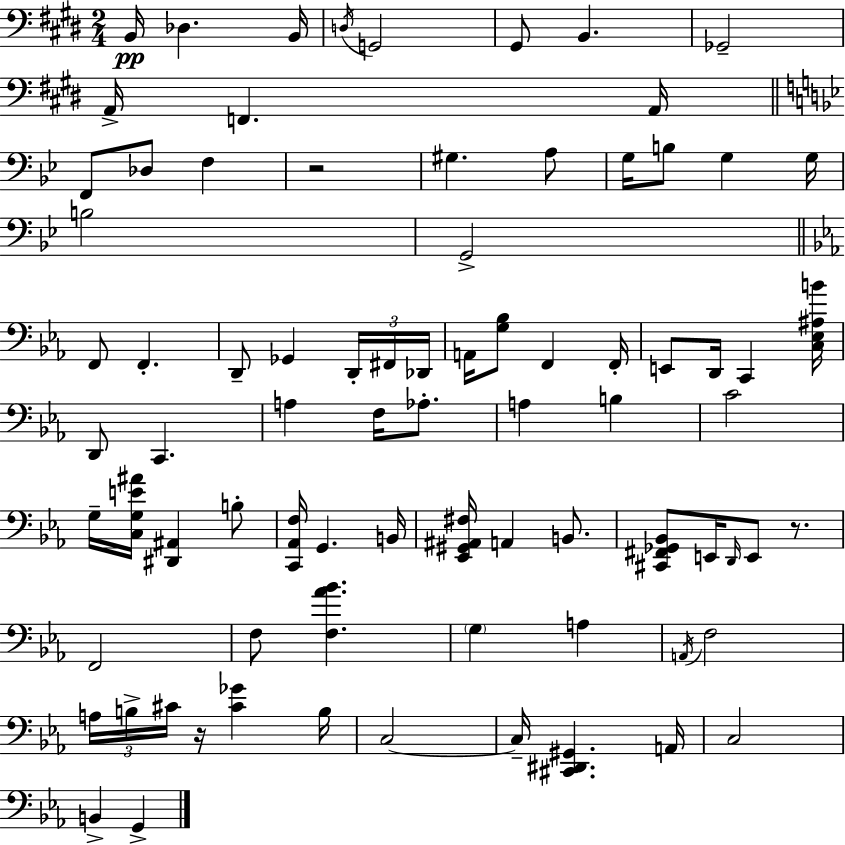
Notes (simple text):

B2/s Db3/q. B2/s {D3/s} G2/h G#2/e B2/q. Gb2/h A2/s F2/q. A2/s F2/e Db3/e F3/q R/h G#3/q. A3/e G3/s B3/e G3/q G3/s B3/h G2/h F2/e F2/q. D2/e Gb2/q 3(D2/s F#2/s Db2/s) A2/s [G3,Bb3]/e F2/q F2/s E2/e D2/s C2/q [C3,Eb3,A#3,B4]/s D2/e C2/q. A3/q F3/s Ab3/e. A3/q B3/q C4/h G3/s [C3,G3,E4,A#4]/s [D#2,A#2]/q B3/e [C2,Ab2,F3]/s G2/q. B2/s [Eb2,G#2,A#2,F#3]/s A2/q B2/e. [C#2,F#2,Gb2,Bb2]/e E2/s {D2/s} E2/e R/e. F2/h F3/e [F3,Ab4,Bb4]/q. G3/q A3/q {A2/s} F3/h 3(A3/s B3/s C#4/s) R/s [C#4,Gb4]/q B3/s C3/h C3/s [C#2,D#2,G#2]/q. A2/s C3/h B2/q G2/q